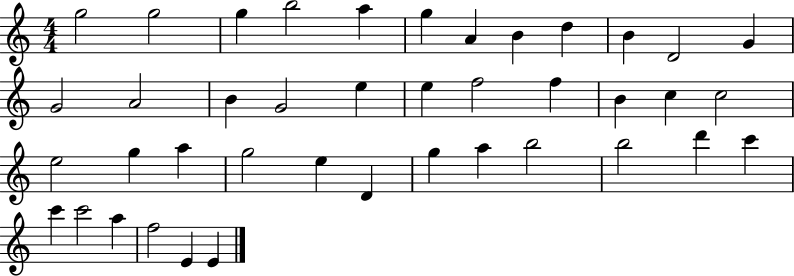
{
  \clef treble
  \numericTimeSignature
  \time 4/4
  \key c \major
  g''2 g''2 | g''4 b''2 a''4 | g''4 a'4 b'4 d''4 | b'4 d'2 g'4 | \break g'2 a'2 | b'4 g'2 e''4 | e''4 f''2 f''4 | b'4 c''4 c''2 | \break e''2 g''4 a''4 | g''2 e''4 d'4 | g''4 a''4 b''2 | b''2 d'''4 c'''4 | \break c'''4 c'''2 a''4 | f''2 e'4 e'4 | \bar "|."
}